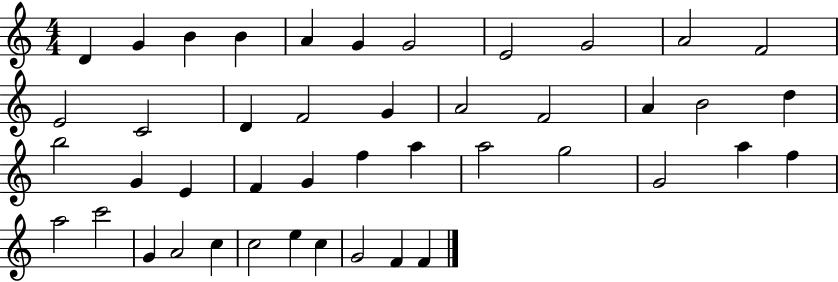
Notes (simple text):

D4/q G4/q B4/q B4/q A4/q G4/q G4/h E4/h G4/h A4/h F4/h E4/h C4/h D4/q F4/h G4/q A4/h F4/h A4/q B4/h D5/q B5/h G4/q E4/q F4/q G4/q F5/q A5/q A5/h G5/h G4/h A5/q F5/q A5/h C6/h G4/q A4/h C5/q C5/h E5/q C5/q G4/h F4/q F4/q